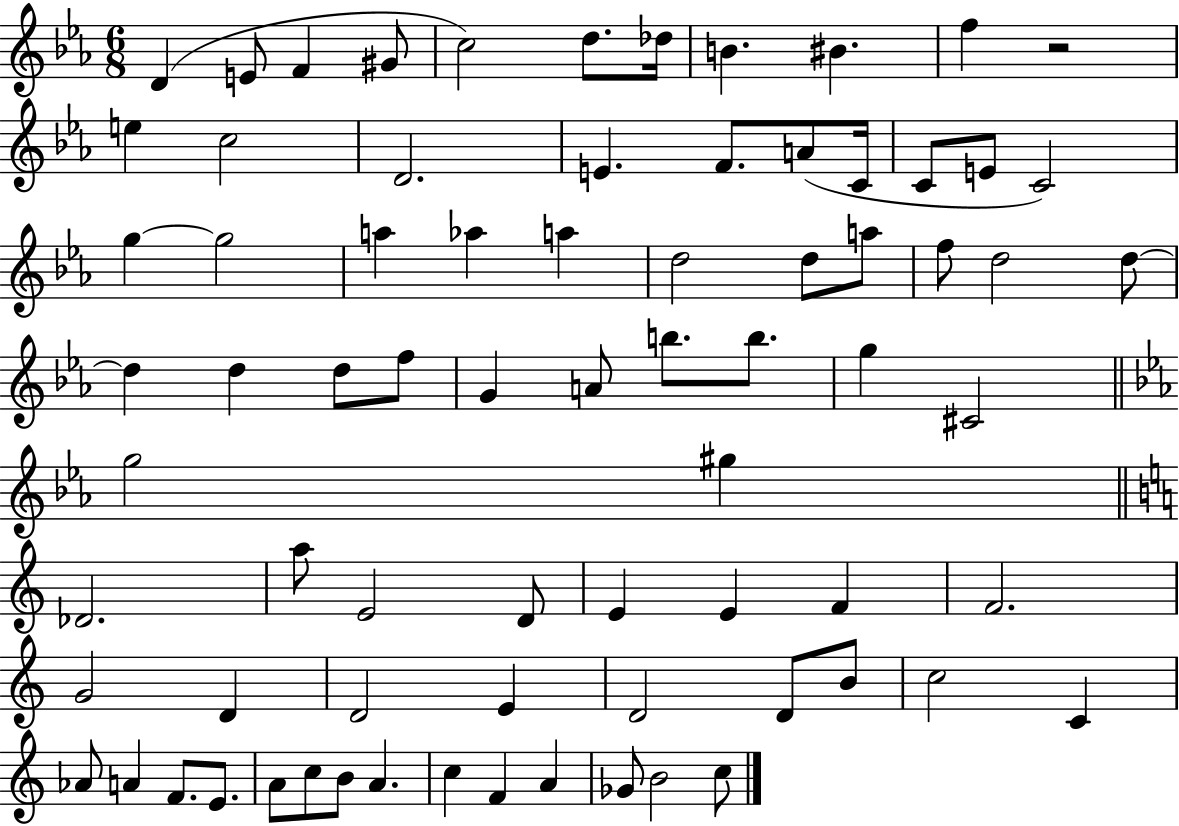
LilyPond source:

{
  \clef treble
  \numericTimeSignature
  \time 6/8
  \key ees \major
  d'4( e'8 f'4 gis'8 | c''2) d''8. des''16 | b'4. bis'4. | f''4 r2 | \break e''4 c''2 | d'2. | e'4. f'8. a'8( c'16 | c'8 e'8 c'2) | \break g''4~ g''2 | a''4 aes''4 a''4 | d''2 d''8 a''8 | f''8 d''2 d''8~ | \break d''4 d''4 d''8 f''8 | g'4 a'8 b''8. b''8. | g''4 cis'2 | \bar "||" \break \key ees \major g''2 gis''4 | \bar "||" \break \key a \minor des'2. | a''8 e'2 d'8 | e'4 e'4 f'4 | f'2. | \break g'2 d'4 | d'2 e'4 | d'2 d'8 b'8 | c''2 c'4 | \break aes'8 a'4 f'8. e'8. | a'8 c''8 b'8 a'4. | c''4 f'4 a'4 | ges'8 b'2 c''8 | \break \bar "|."
}